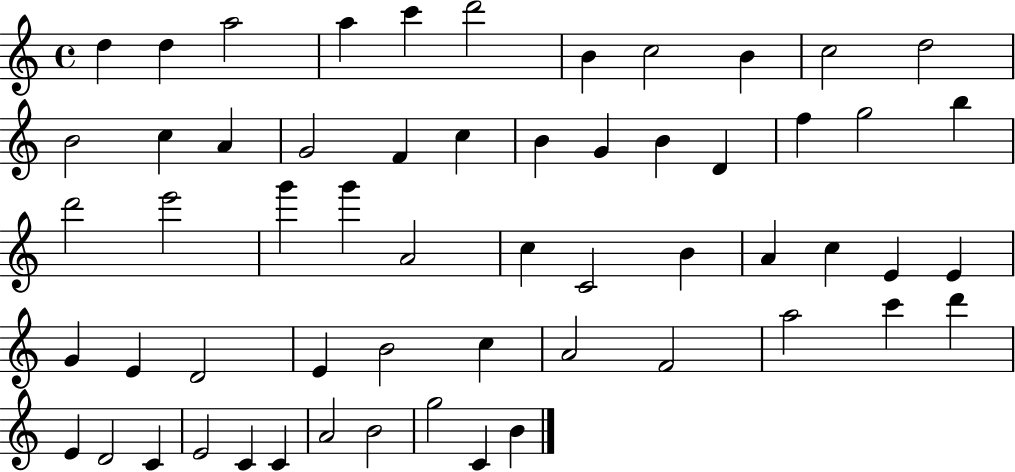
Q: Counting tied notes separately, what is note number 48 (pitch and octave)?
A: E4